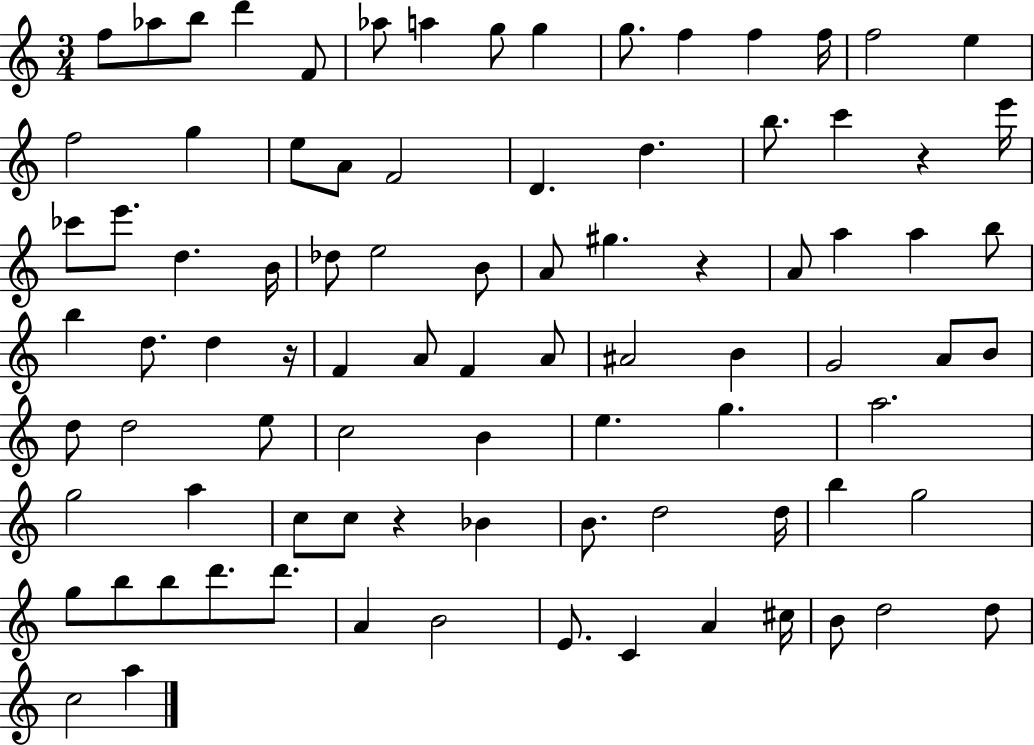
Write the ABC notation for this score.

X:1
T:
M:3/4
L:1/8
K:C
f _a b d'2 F | _a =a2 g g2 | g3/2 f2 f2 f/2 | f4 e2 |
f4 g2 | e A F4 | D3 d3 | b3/2 c'2 z2 e'/2 |
_c' e'3/2 d3 B/2 | _d e4 B | A ^g3 z2 | A a2 a2 b |
b2 d3/2 d2 z/2 | F2 A F2 A | ^A4 B2 | G4 A B |
d d4 e | c4 B2 | e3 g3 | a6 |
g4 a2 | c c z2 _B2 | B3/2 d4 d/2 | b2 g4 |
g b b d'3/2 d'3/2 | A2 B4 | E3/2 C2 A2 ^c/2 | B d4 d |
c4 a2 |]